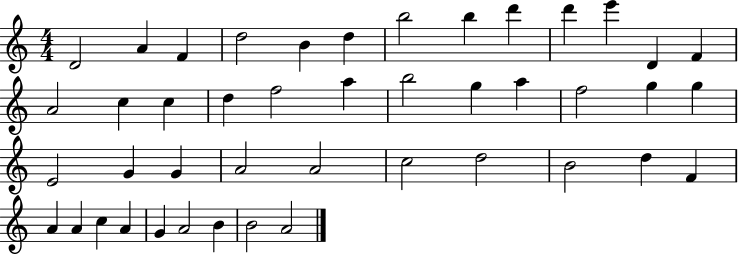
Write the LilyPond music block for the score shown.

{
  \clef treble
  \numericTimeSignature
  \time 4/4
  \key c \major
  d'2 a'4 f'4 | d''2 b'4 d''4 | b''2 b''4 d'''4 | d'''4 e'''4 d'4 f'4 | \break a'2 c''4 c''4 | d''4 f''2 a''4 | b''2 g''4 a''4 | f''2 g''4 g''4 | \break e'2 g'4 g'4 | a'2 a'2 | c''2 d''2 | b'2 d''4 f'4 | \break a'4 a'4 c''4 a'4 | g'4 a'2 b'4 | b'2 a'2 | \bar "|."
}